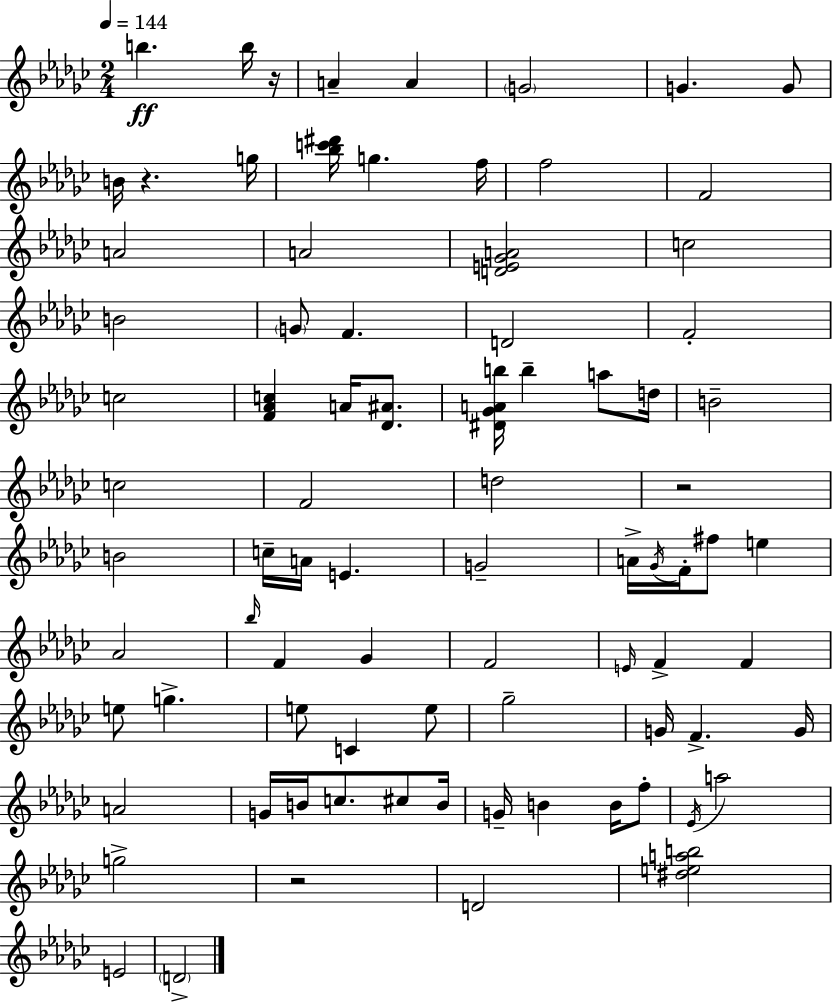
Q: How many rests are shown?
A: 4